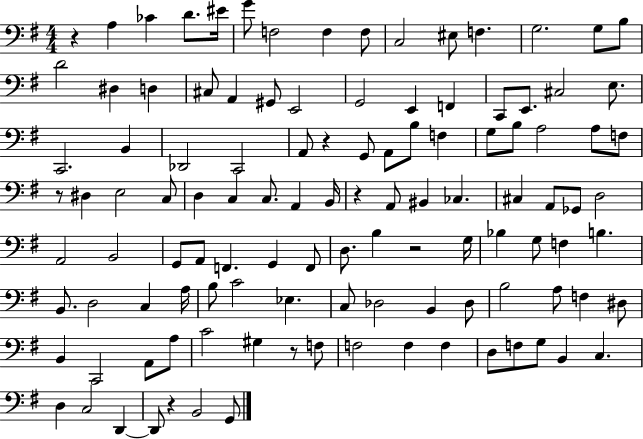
R/q A3/q Cb4/q D4/e. E#4/s G4/e F3/h F3/q F3/e C3/h E#3/e F3/q. G3/h. G3/e B3/e D4/h D#3/q D3/q C#3/e A2/q G#2/e E2/h G2/h E2/q F2/q C2/e E2/e. C#3/h E3/e. C2/h. B2/q Db2/h C2/h A2/e R/q G2/e A2/e B3/e F3/q G3/e B3/e A3/h A3/e F3/e R/e D#3/q E3/h C3/e D3/q C3/q C3/e. A2/q B2/s R/q A2/e B#2/q Cb3/q. C#3/q A2/e Gb2/e D3/h A2/h B2/h G2/e A2/e F2/q. G2/q F2/e D3/e. B3/q R/h G3/s Bb3/q G3/e F3/q B3/q. B2/e. D3/h C3/q A3/s B3/e C4/h Eb3/q. C3/e Db3/h B2/q Db3/e B3/h A3/e F3/q D#3/e B2/q C2/h A2/e A3/e C4/h G#3/q R/e F3/e F3/h F3/q F3/q D3/e F3/e G3/e B2/q C3/q. D3/q C3/h D2/q D2/e R/q B2/h G2/e